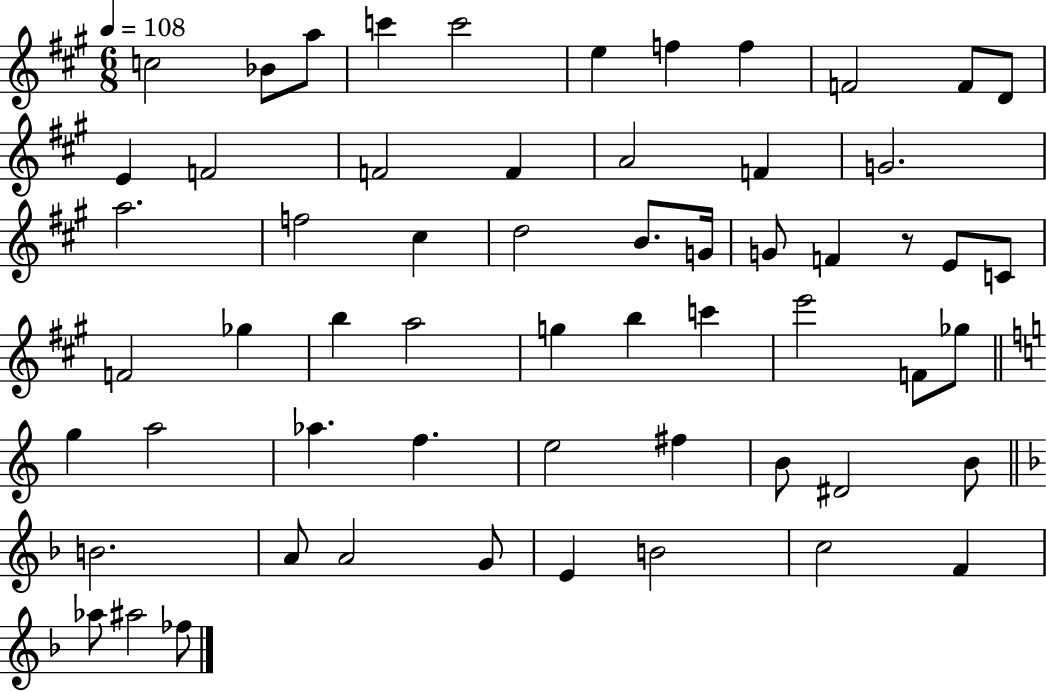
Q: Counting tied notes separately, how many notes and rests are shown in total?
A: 59